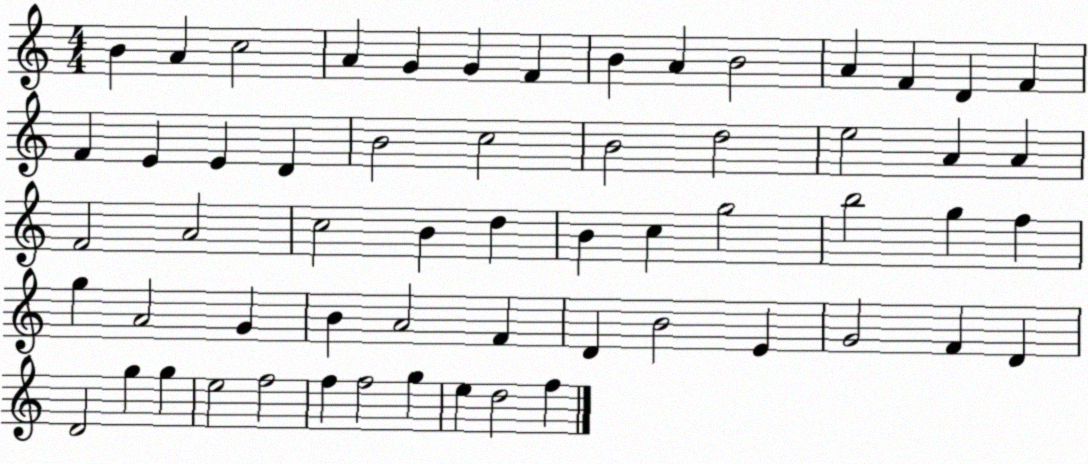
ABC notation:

X:1
T:
M:4/4
L:1/8
K:C
B2 A2 c4 | A2 G2 G2 F2 | B2 A2 B4 | A2 F2 D2 F2 |
F2 E2 E2 D2 | B4 c4 | B4 d4 | e4 A2 A2 |
F4 A4 | c4 B2 d2 | B2 c2 g4 | b4 g2 f2 |
g2 A4 G2 | B2 A4 F2 | D2 B4 E2 | G4 F2 D2 |
D4 g2 g2 | e4 f4 | f2 f4 g2 | e2 d4 f2 |]